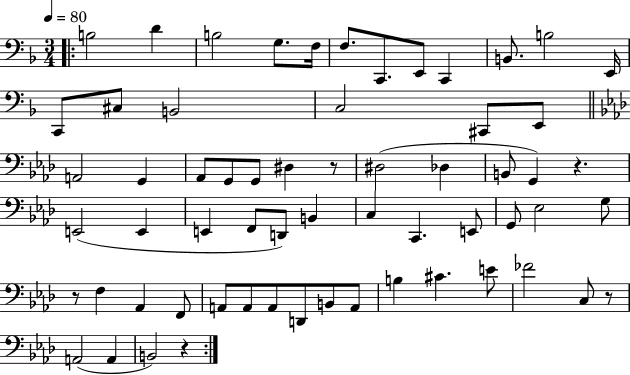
X:1
T:
M:3/4
L:1/8
Q:1/4=80
K:F clef=bass
|: =B,4 D2 | =B,4 G,3/2 F,/2 | F,3/2 C,,3/2 E,, C,,2 | =B,,3/2 =B,4 E,,/2 |
C,, ^C, =B,,4 | C,4 ^C,, E,, ||
K:Ab clef=bass
=A,,4 G,,2 | A,, G,, G,, ^D,2 z | (^D,4 _D,2 | =B,, G,,2) z3 |
(=E,,4 =E,,2 | =E,,2 F,, =D,,) =B,,2 | C,2 C,,3 =E,, | G,, E,4 G, |
z F,2 A,,2 F,, | =A,, =A,, =A,, =D,, =B,, =A,, | =B,2 ^C3 =E | _F4 C, z |
(=A,,4 =A,,2 | =B,,4) z2 :|